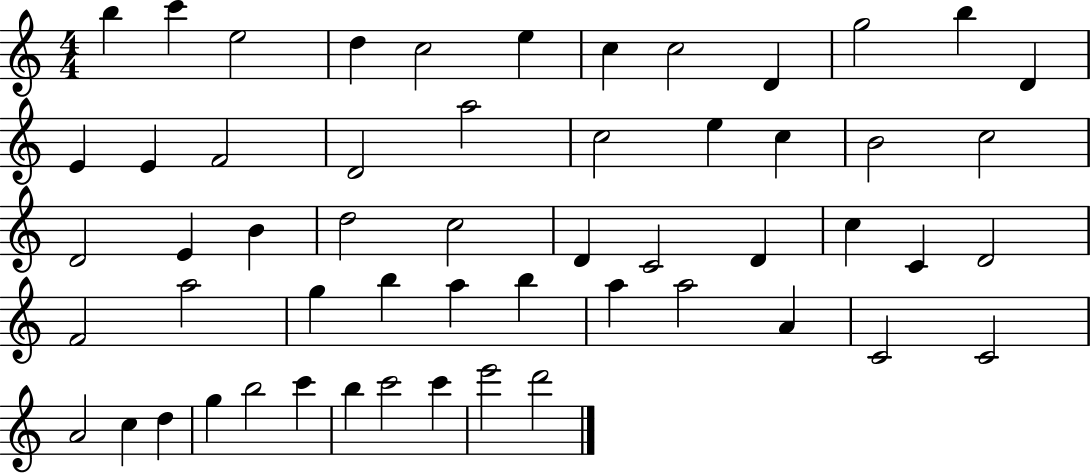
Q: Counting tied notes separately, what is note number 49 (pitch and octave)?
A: B5